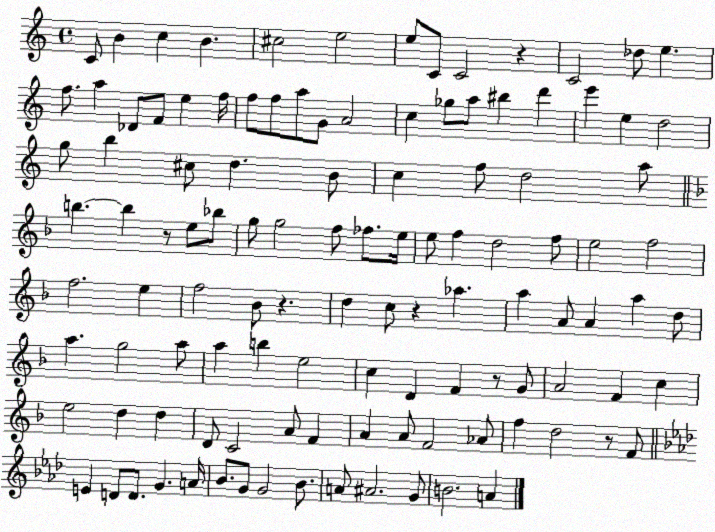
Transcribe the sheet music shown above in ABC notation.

X:1
T:
M:C
L:1/8
K:C
C B2 c2 B3 | ^c4 e4 | e C C4 z2 | C4 _d e3 |
f3/2 a2 _D F e2 f/2 | f f a G A4 | c2 _g a ^b2 d'2 | e'2 e2 d4 |
g b2 ^c d3 B | c2 f d4 a ||
K:F
=b3- =b2 z e _b | g g4 f _f3/2 e/2 | e f2 d4 f | e4 f4 |
f6 e2 | f4 B z3 | d2 c z2 _a3 | a2 A A2 a2 d |
a3 g4 a | a2 =b2 e4 | c2 D2 F2 z G | A4 F2 c2 |
e4 d2 d2 | D C4 A F2 | A2 A F4 _A | f2 d4 z F ||
K:Ab
=E2 =D =D3/2 G3 =A/2 | B3/2 G G4 B3/2 | =A ^A6 G | =B6 =A2 |]